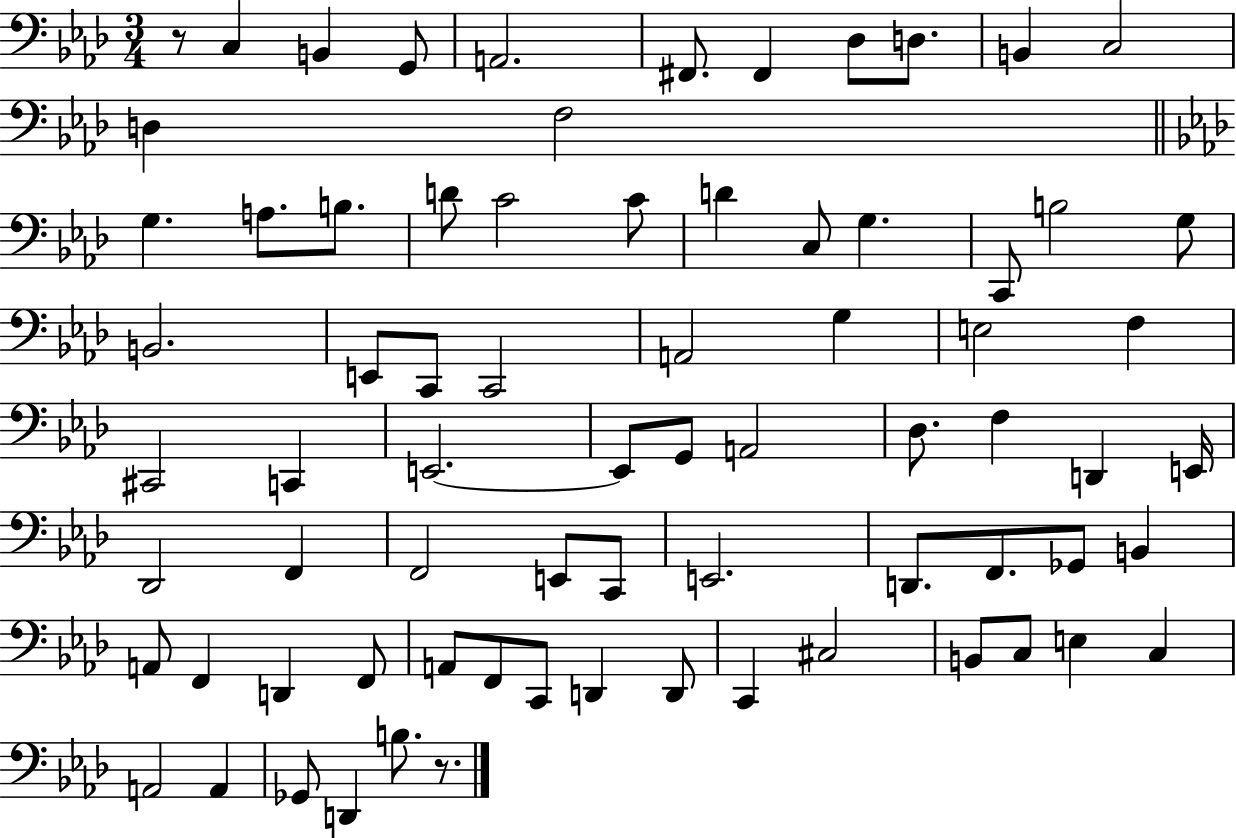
X:1
T:
M:3/4
L:1/8
K:Ab clef=bass
z C,2 =B,,2 G,, | =A,,6 | ^F,,3/2 ^F,,2 D, =D,3/2 | =B,,2 C,4 |
=D,2 F,4 ||
K:Ab clef=bass
G,3 =A,3/2 =B,3/2 | =D C4 C | =D2 C, G,3 | C,, =B,4 G, |
=B,,6 | =E,, C,, C,,4 | =A,,4 G,2 | =E,4 F,2 |
^C,,4 =C,,2 | =E,,6- | =E,, G,, =A,,4 | D,3/2 F,2 =D,,2 =E,,/2 |
D,,4 F,,2 | F,,4 =E,, C,, | =E,,6 | =D,,3/2 F,,3/2 _G,, =B,,2 |
=A,, F,,2 =D,,2 F,, | =A,, F,, C,, =D,,2 =D,, | C,,2 ^C,4 | =B,, C, =E,2 C,2 |
=A,,4 =A,,2 | _G,, =D,,2 =B,3/2 z3/2 |]